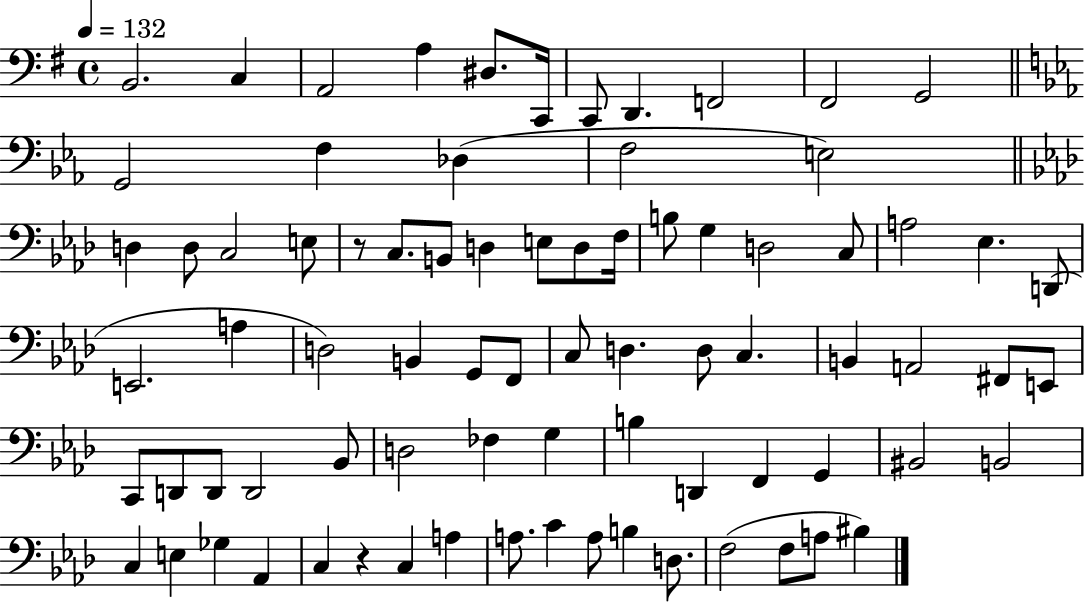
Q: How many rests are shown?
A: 2